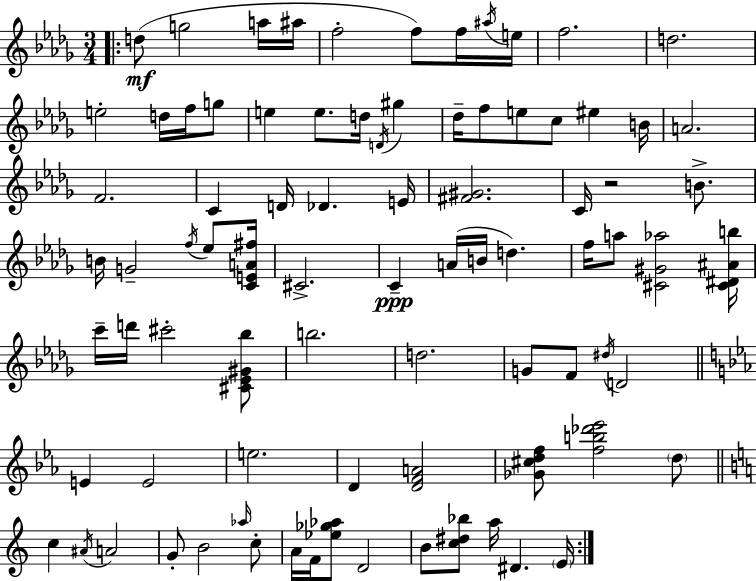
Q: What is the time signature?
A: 3/4